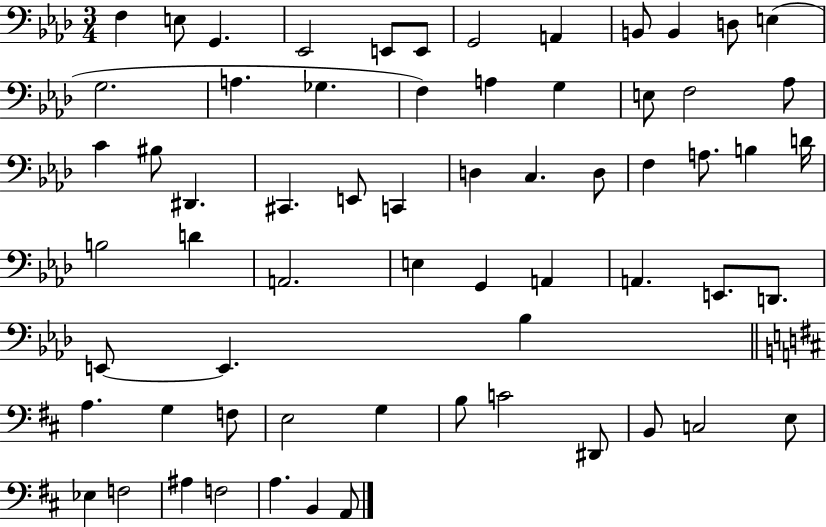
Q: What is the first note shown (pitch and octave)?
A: F3